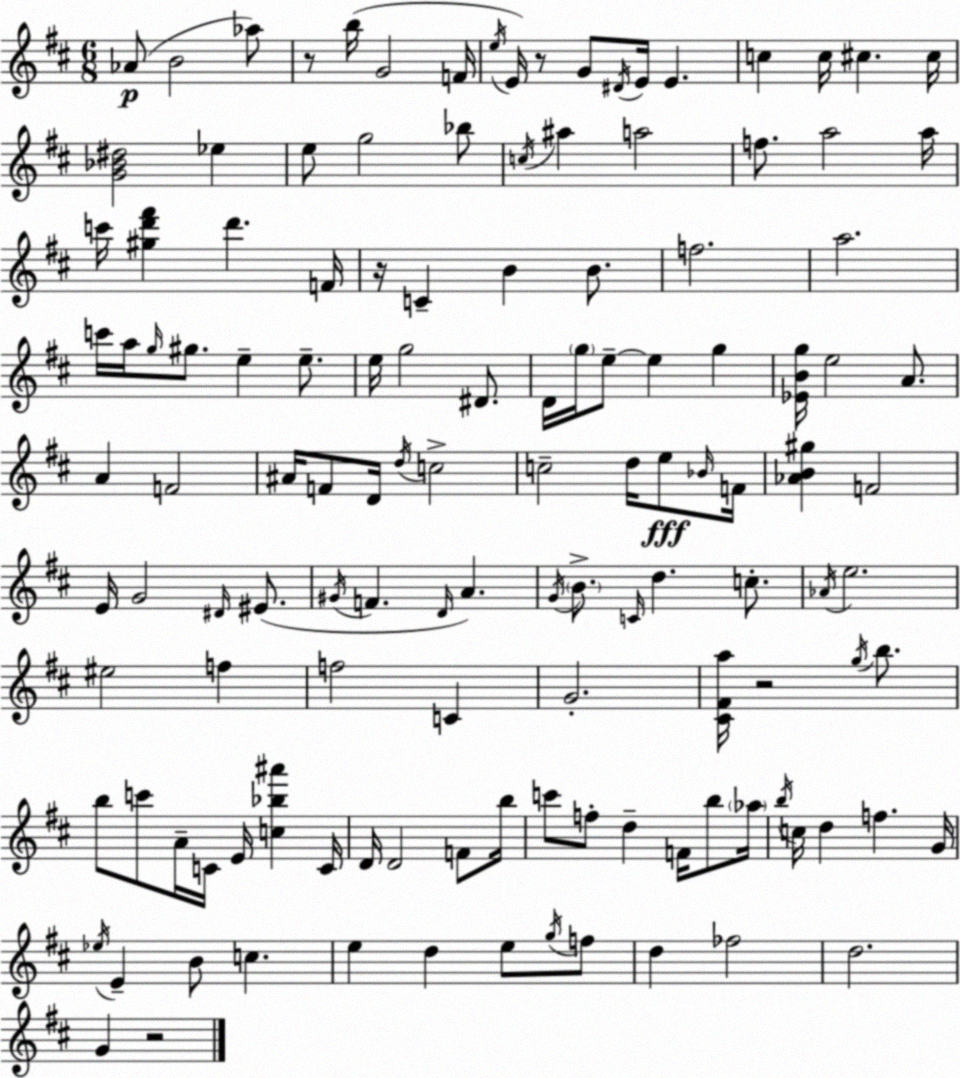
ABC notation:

X:1
T:
M:6/8
L:1/8
K:D
(!p!_A B4 _a) | z (b/2 G4 =F/2 | {/e/2} E/2) z G {/^D/2} E/2 E3 | =c2 =c/2 ^c3 ^c/2 |
[G_B^d]4 _e2 | e g4 _b | {/=c/2} ^a2 =a4 | =f3/2 a4 a/2 |
=c'/2 [^gd'f']2 d'3 =F/2 | z/2 !tenuto!=C2 B2 B3/2 | =f6 | a6 |
=c'/2 a/2 {g/2} ^g3/2 !tenuto!e2 !tenuto!e3/2 | e/2 g4 ^D3/2 | D/2 g/2 !tenuto!e- e2 g2 | [_EBg]/2 =e4 A3/2 |
A2 =F4 | ^A/2 =F D/2 {/d/2} !accent!=c4 | !tenuto!=c4 d/2 !fff!e {_B/2} =F/2 | [_AB^g]2 =F4 |
E/2 G4 {^D/2} (^E3/2 | {/^G/2} =F3 {D/2} A3) | {/G/2} !accent!B3/2 {=C/2} d3 .=c3/2 | {/_A/2} e6 |
^e4 =f2 | =f4 =C2 | .G6 | [CFa]/2 z4 {/g/2} b3/2 |
b =c' !tenuto!A/2 =C/2 E/2 [=c_b^a']2 =C/2 | D/2 D4 =F b/2 | =c' .=f !tenuto!d2 =F/2 b _a/2 | {/b/2} =c/2 d2 =f3 G/2 |
{/_e/2} !tenuto!=E2 B =c3 | e2 d2 e {/g/2} =f | d2 _f4 | d6 |
G2 z4 |]